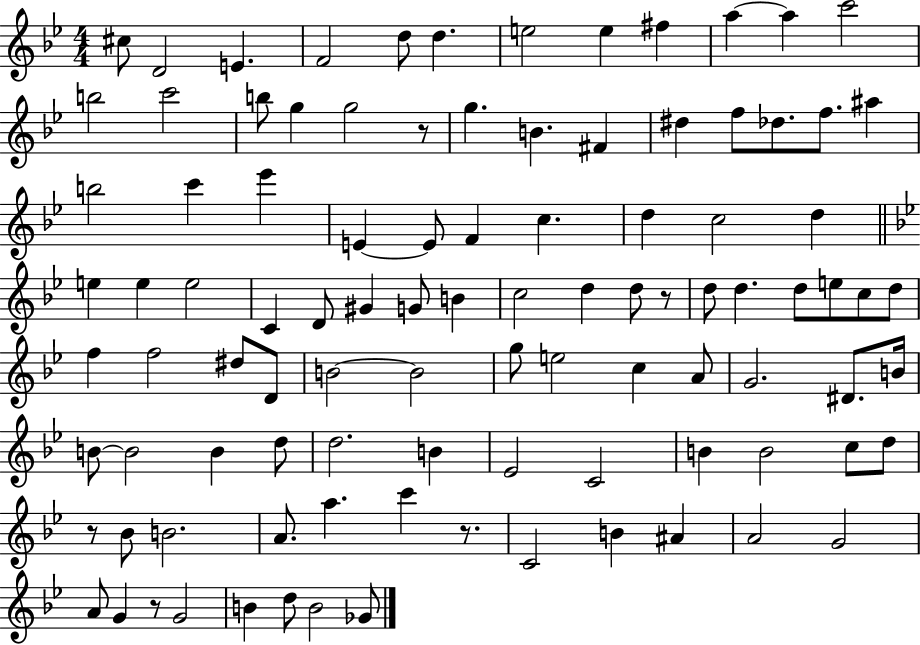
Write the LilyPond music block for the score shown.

{
  \clef treble
  \numericTimeSignature
  \time 4/4
  \key bes \major
  cis''8 d'2 e'4. | f'2 d''8 d''4. | e''2 e''4 fis''4 | a''4~ a''4 c'''2 | \break b''2 c'''2 | b''8 g''4 g''2 r8 | g''4. b'4. fis'4 | dis''4 f''8 des''8. f''8. ais''4 | \break b''2 c'''4 ees'''4 | e'4~ e'8 f'4 c''4. | d''4 c''2 d''4 | \bar "||" \break \key bes \major e''4 e''4 e''2 | c'4 d'8 gis'4 g'8 b'4 | c''2 d''4 d''8 r8 | d''8 d''4. d''8 e''8 c''8 d''8 | \break f''4 f''2 dis''8 d'8 | b'2~ b'2 | g''8 e''2 c''4 a'8 | g'2. dis'8. b'16 | \break b'8~ b'2 b'4 d''8 | d''2. b'4 | ees'2 c'2 | b'4 b'2 c''8 d''8 | \break r8 bes'8 b'2. | a'8. a''4. c'''4 r8. | c'2 b'4 ais'4 | a'2 g'2 | \break a'8 g'4 r8 g'2 | b'4 d''8 b'2 ges'8 | \bar "|."
}